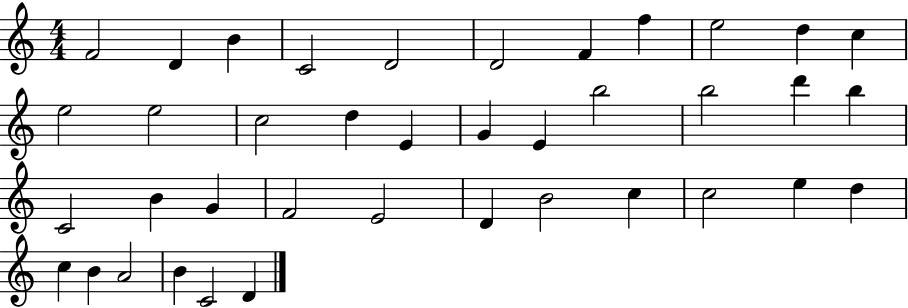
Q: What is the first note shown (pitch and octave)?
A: F4